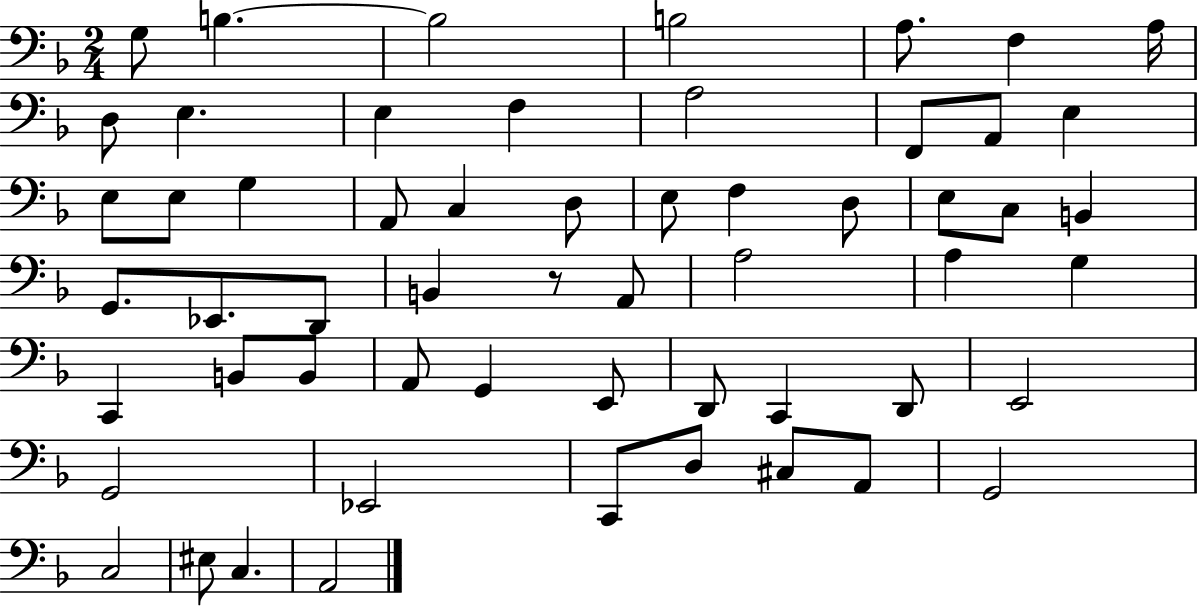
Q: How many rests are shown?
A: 1